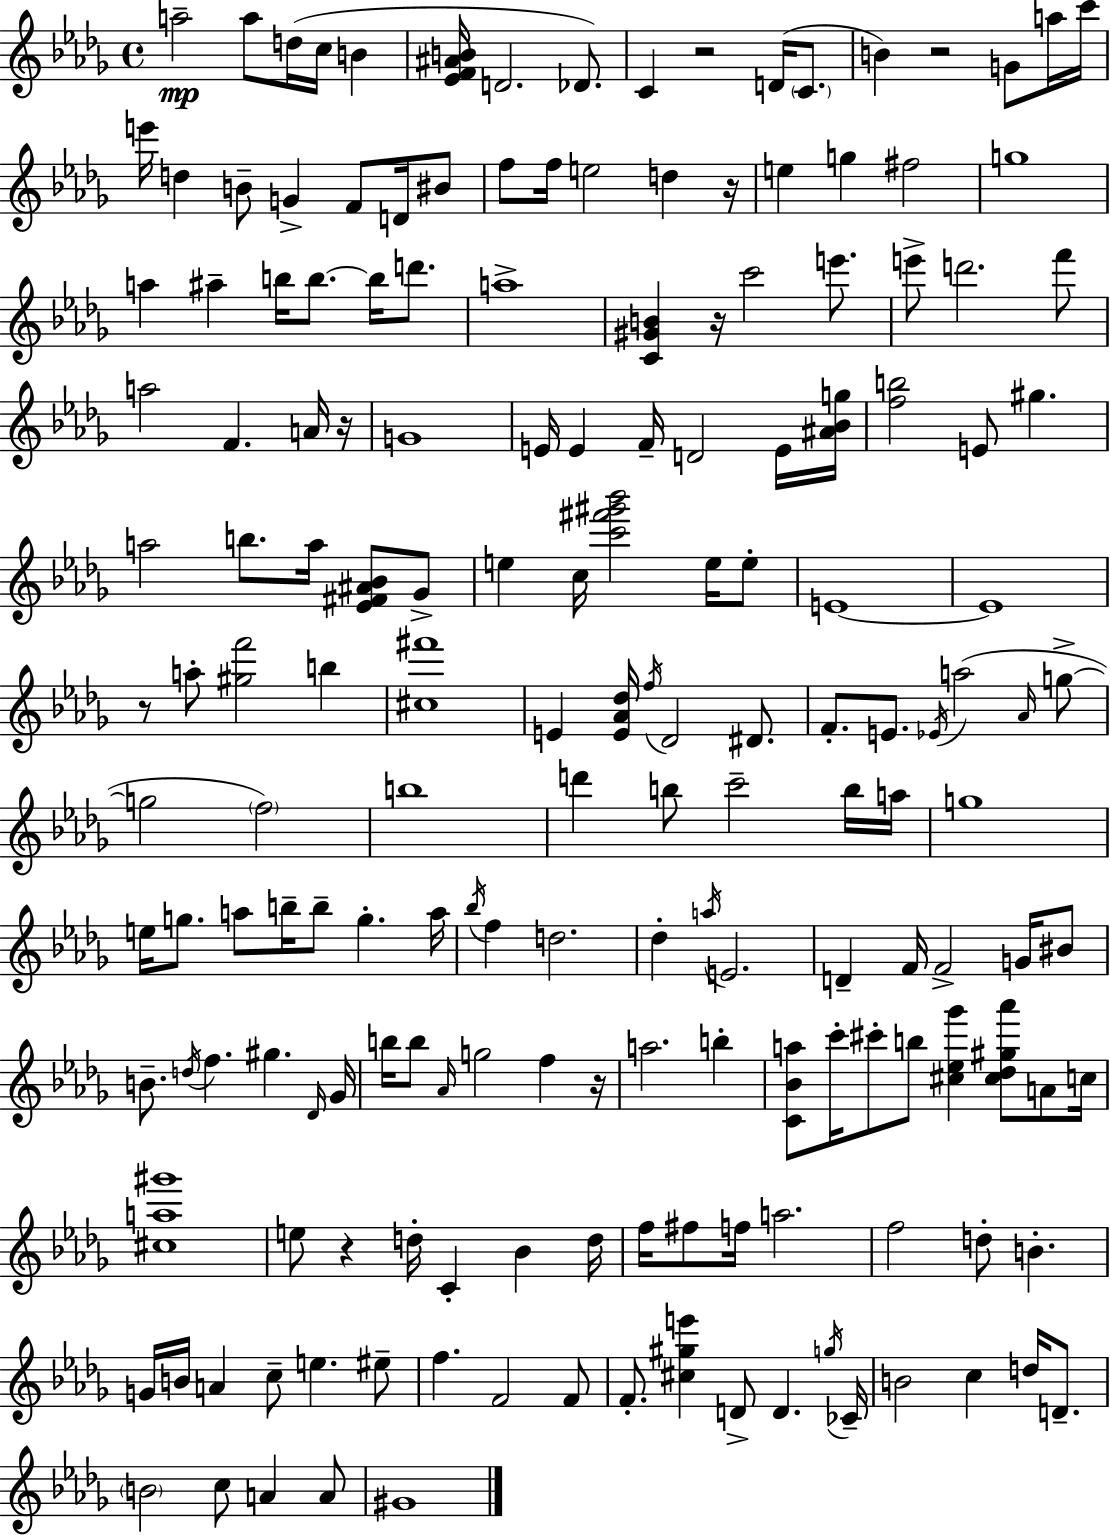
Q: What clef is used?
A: treble